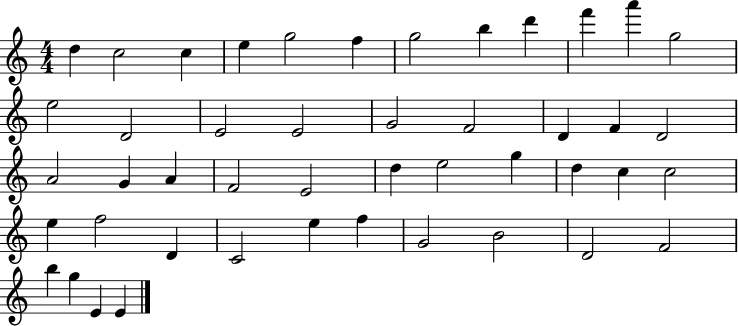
D5/q C5/h C5/q E5/q G5/h F5/q G5/h B5/q D6/q F6/q A6/q G5/h E5/h D4/h E4/h E4/h G4/h F4/h D4/q F4/q D4/h A4/h G4/q A4/q F4/h E4/h D5/q E5/h G5/q D5/q C5/q C5/h E5/q F5/h D4/q C4/h E5/q F5/q G4/h B4/h D4/h F4/h B5/q G5/q E4/q E4/q